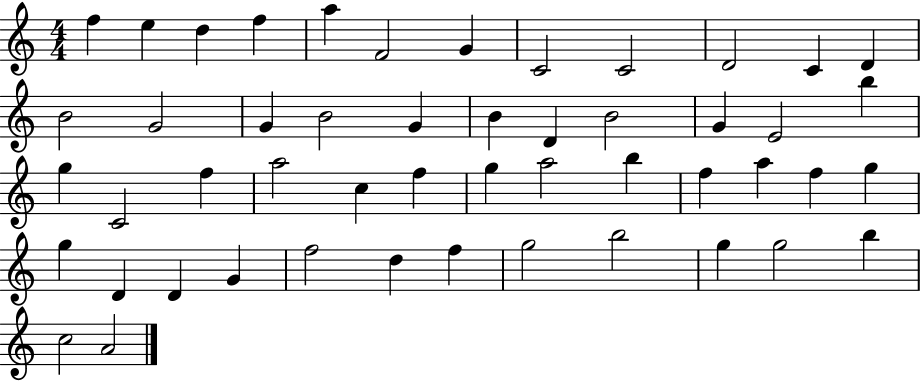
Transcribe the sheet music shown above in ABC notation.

X:1
T:
M:4/4
L:1/8
K:C
f2 e2 d2 f2 | a2 F4 G2 | C4 C4 | D4 C2 D2 |
B4 G4 | G2 B4 G2 | B2 D2 B4 | G2 E4 b2 |
g2 C4 f2 | a4 c2 f2 | g2 a4 b2 | f2 a2 f2 g2 |
g2 D2 D2 G2 | f4 d2 f2 | g4 b4 | g2 g4 b2 |
c4 A4 |]